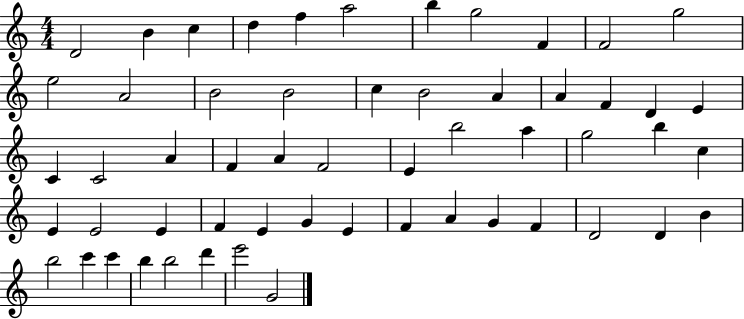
X:1
T:
M:4/4
L:1/8
K:C
D4 B2 c2 | d2 f2 a4 | b2 g4 F2 | F4 g4 |
e4 A4 | B4 B4 | c2 B4 A2 | A2 F2 D2 E2 |
C2 C4 A2 | F2 A2 F4 | E2 b4 a2 | g4 b2 c2 |
E2 E4 E2 | F2 E2 G2 E2 | F2 A2 G2 F2 | D4 D2 B2 |
b4 c'2 c'2 | b2 b4 d'2 | e'4 G4 |]